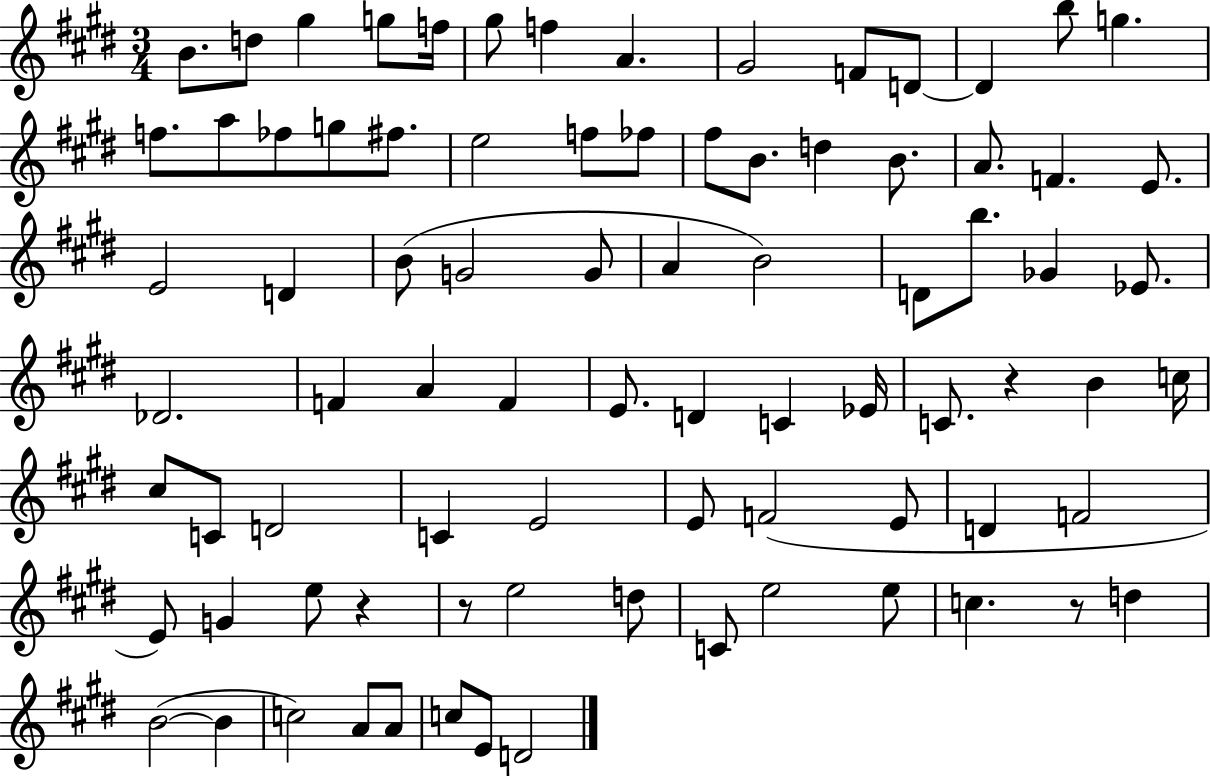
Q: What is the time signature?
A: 3/4